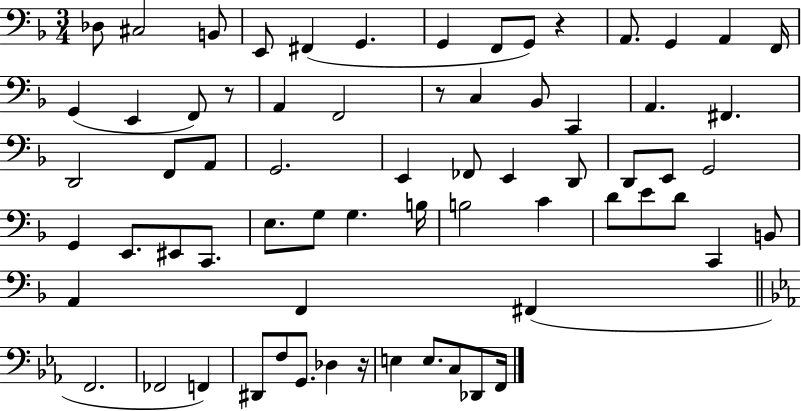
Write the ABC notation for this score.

X:1
T:
M:3/4
L:1/8
K:F clef=bass
_D, ^C,4 =B,, | E,, (^F,,2 G,,3 | G,,2 F,, G,,) z2 | A,,3/2 G,,2 A,,2 F,,/2 |
(G,,2 E,,2 F,,) z | A,,2 F,,4 | z C,2 B,, C,,2 | A,,3 ^F,,3 |
D,,4 F,, A,, | G,,6 | E,,2 _F,, E,,2 D,, | D,, E,, G,,4 |
G,,2 E,,3/2 ^E,, C,,3/2 | E,3/2 G, G,3 =B,/2 | =B,4 C2 | D E D C,,2 =B,, |
A,,2 F,,2 (^F,,2 ||
K:Eb clef=bass
F,,6 | _F,,4 =F,,2) | ^D,, F, G,,3/2 _D,2 z/2 | =E,2 =E,3/2 C, _D,, F,,/2 |]